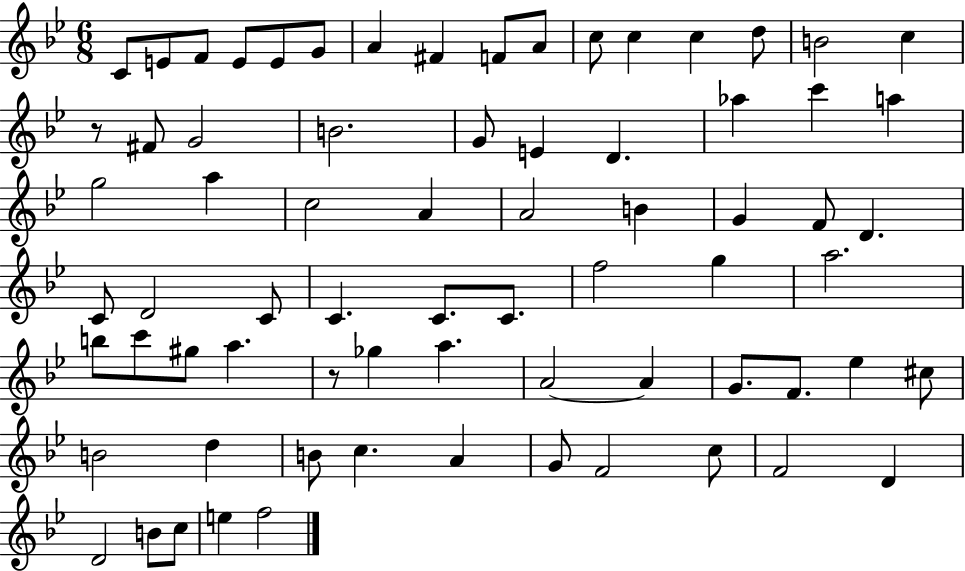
{
  \clef treble
  \numericTimeSignature
  \time 6/8
  \key bes \major
  c'8 e'8 f'8 e'8 e'8 g'8 | a'4 fis'4 f'8 a'8 | c''8 c''4 c''4 d''8 | b'2 c''4 | \break r8 fis'8 g'2 | b'2. | g'8 e'4 d'4. | aes''4 c'''4 a''4 | \break g''2 a''4 | c''2 a'4 | a'2 b'4 | g'4 f'8 d'4. | \break c'8 d'2 c'8 | c'4. c'8. c'8. | f''2 g''4 | a''2. | \break b''8 c'''8 gis''8 a''4. | r8 ges''4 a''4. | a'2~ a'4 | g'8. f'8. ees''4 cis''8 | \break b'2 d''4 | b'8 c''4. a'4 | g'8 f'2 c''8 | f'2 d'4 | \break d'2 b'8 c''8 | e''4 f''2 | \bar "|."
}